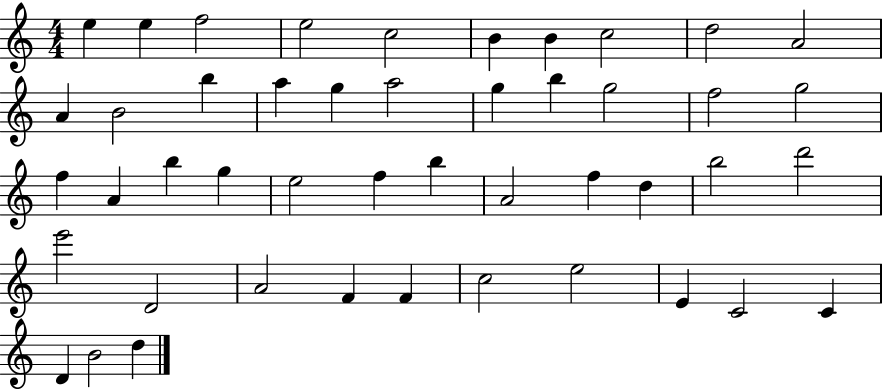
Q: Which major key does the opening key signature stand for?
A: C major